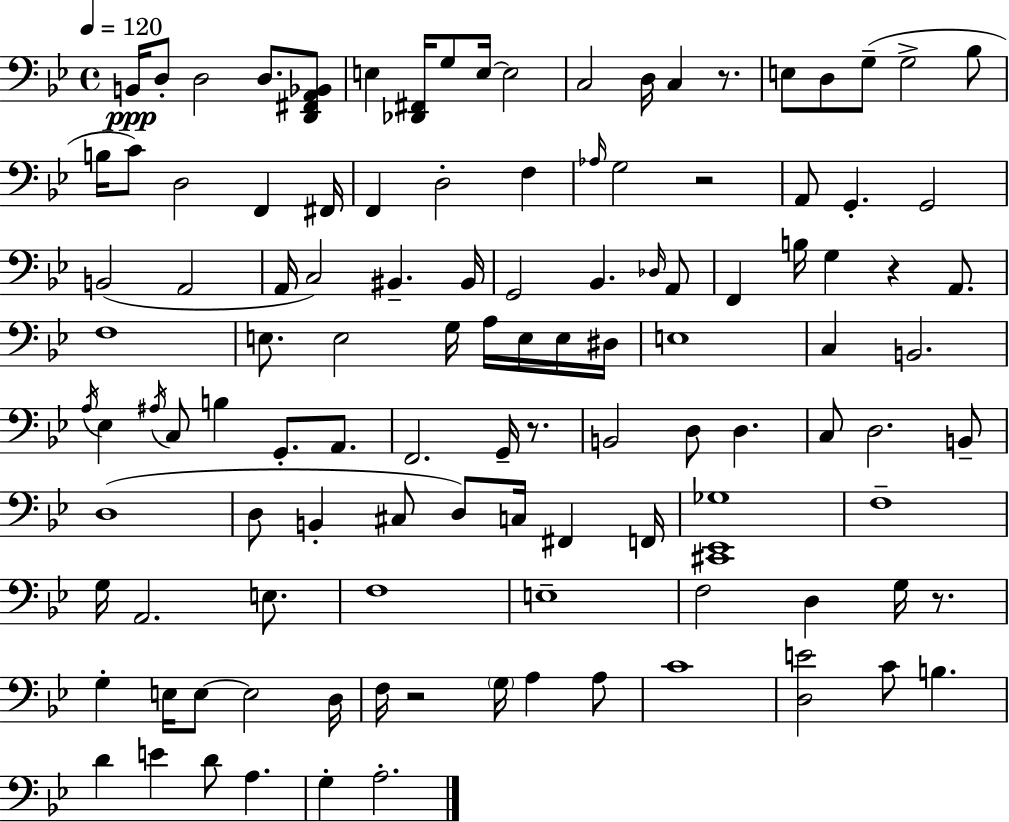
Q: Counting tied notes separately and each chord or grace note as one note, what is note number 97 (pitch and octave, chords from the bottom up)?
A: A3